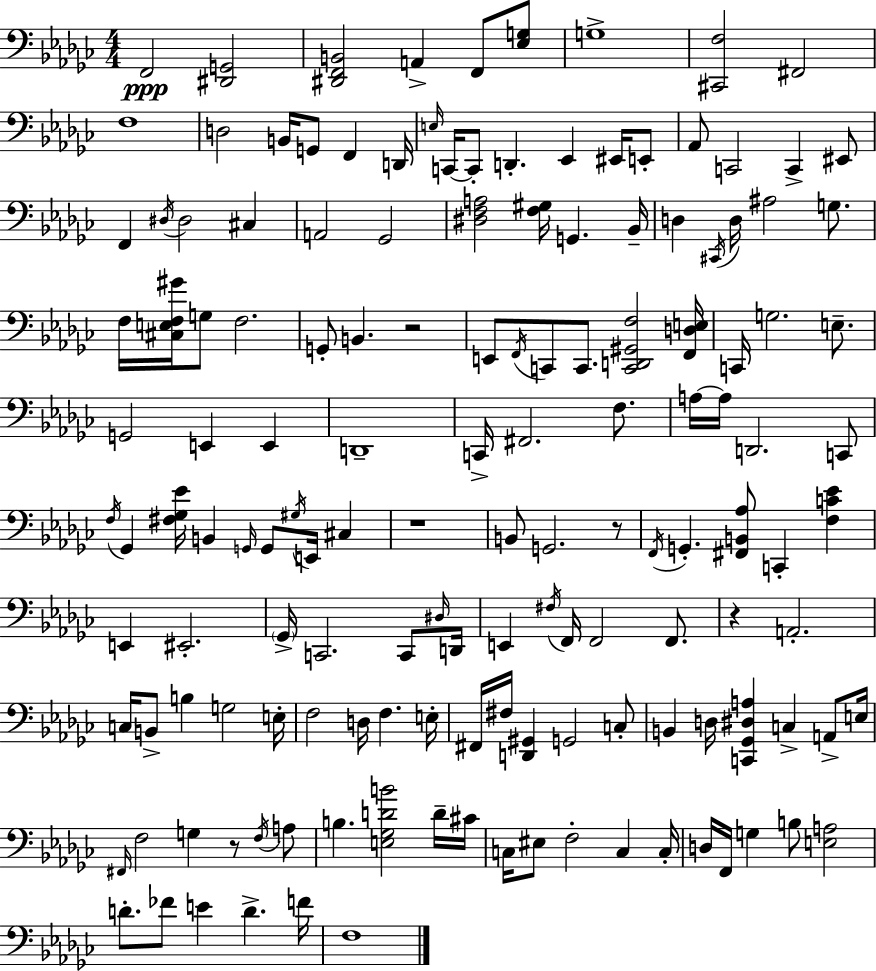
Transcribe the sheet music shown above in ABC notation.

X:1
T:
M:4/4
L:1/8
K:Ebm clef=bass
!ppp!F,,4 [^D,,=G,,]4 | [^D,,F,,=B,,]4 !accent!=A,,2 F,, [E,=G,] | !accent!=G,8 | [^C,,F,]4 ^F,,4 |
F,8 | =D,4 =B,,/2 =G,, F,,2 =D,,/2 | {=E,/2} =C,,/2- .=C,, .=D,,3 _E,,2 ^E,,/2 .=E,, | A,, =C,,4 !accent!=C,,2 ^E,, |
F,,2 {/^D,/2} ^D,4 ^C,2 | =A,,4 G,,4 | [^D,F,=A,]4 [F,^G,]/2 =G,,3 !tenuto!B,,/2 | =D,2 {/^C,,/2} =D,/2 ^A,4 =G,3/2 |
F,/2 [^C,=E,F,^G]/2 =G, F,6 | .=G,, =B,,3 z4 | =E,, {/F,,/2} =C,, =C,,3/2 [=C,,=D,,^G,,F,]4 [F,,=D,=E,]/2 | =C,,/2 =G,6 !tenuto!=E,3/2 |
=G,,4 =E,,2 =E,,2 | !tenuto!=D,,8 | !accent!=C,,/2 ^F,,6 =F,3/2 | =A,/2- =A,/2 =D,,6 =C,, |
{/F,/2} G,,2 [^F,G,E]/2 =B,,2 {=G,,/2} =G,, {/^G,/2} =E,,/2 ^C,2 | z8 | =B,, =G,,6 z | {/F,,/2} .=G,,3 [^F,,=B,,A,] .=C,,2 [=F,=CE]2 |
=E,,2 .^E,,6 | !accent!G,,/2 =C,,6 =C,, {^D,/2} =D,,/2 | =E,,2 {/^F,/2} =F,,/2 =F,,4 =F,,3/2 | z2 .=A,,6 |
=C,/2 !accent!=B,, =B,2 =G,4 .=E,/2 | F,4 =D,/2 F,3 .=E,/2 | ^F,,/2 ^F,/2 [=D,,^G,,]2 =G,,4 .=C, | =B,,2 =D,/2 [=C,,G,,^D,=A,]2 !accent!=C,2 !accent!=A,, =E,/2 |
{^F,,/2} =F,4 =G,2 z {/=F,/2} =A, | =B,3 [=E,G,=D=B]4 !tenuto!=D/2 ^C/2 | =C,/2 ^E, .F,4 =C,2 .=C,/2 | =D,/2 F,,/2 =G,2 =B, [=E,=A,]4 |
.=D3/2 _F =E2 !accent!=D3 =F/2 | F,8 |]